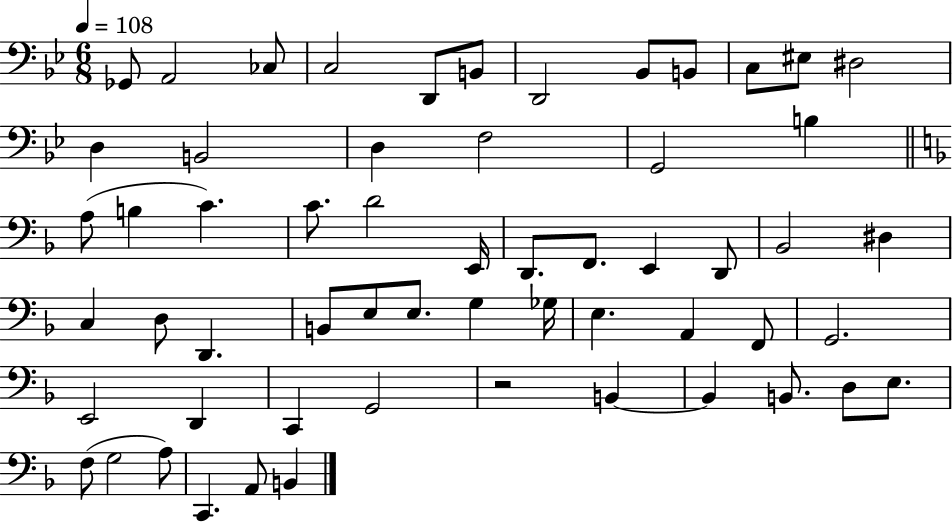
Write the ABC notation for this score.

X:1
T:
M:6/8
L:1/8
Q:1/4=108
K:Bb clef=bass
_G,, A,,4 _C, | C,4 D,, =B,, | D,,4 B,, =B,, | C, ^E, ^D,4 |
D,2 =B,,4 | D,2 F,4 | G,,4 =B,2 ||
K:F clef=bass
(A, =B,2 C3) | C3/2 D4 E,,/2 | D,,3/2 F,,3/2 E,,2 D,, | B,,4 ^D,2 |
C,2 D, D,,3 | =B,, E, E,3/2 G,2 _G,/2 | E,3 A,,2 F,, | G,,6 |
E,,4 D,,2 | C,,2 G,,4 | z4 =B,,2- | =B,,2 =B,,3/2 D, E,3/2 |
(F, G,4 A,) | C,,3 A,, =B,,2 |]